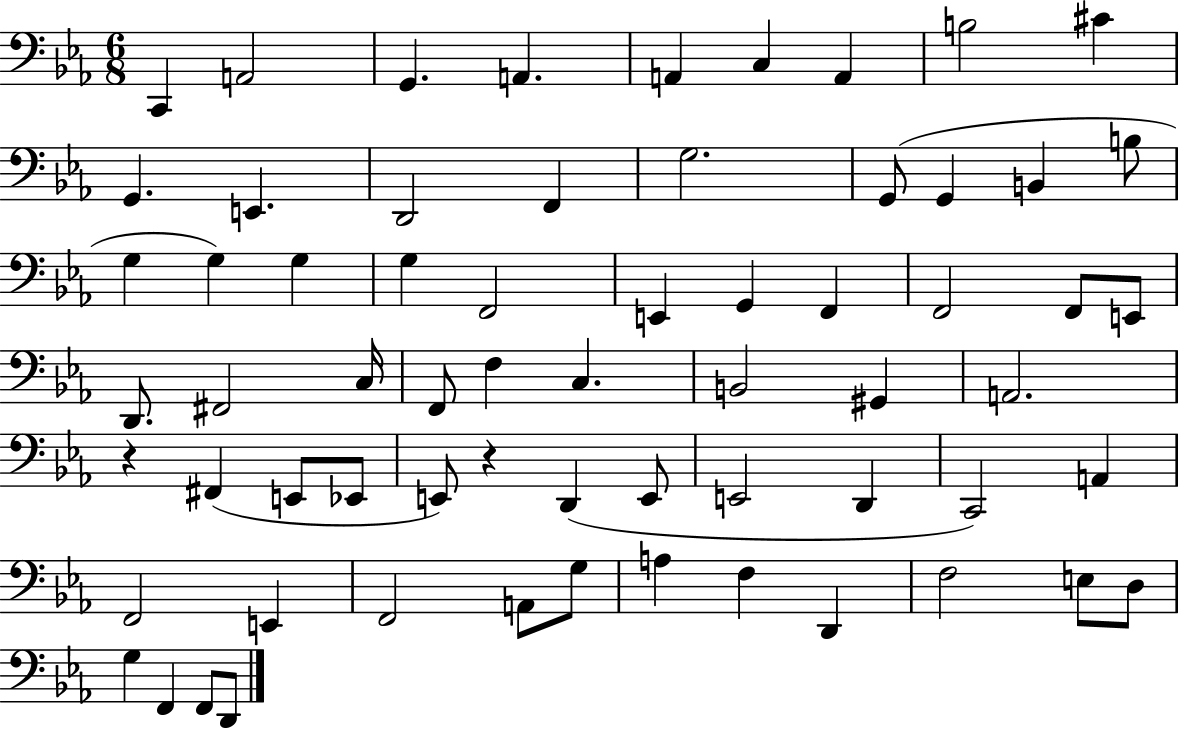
C2/q A2/h G2/q. A2/q. A2/q C3/q A2/q B3/h C#4/q G2/q. E2/q. D2/h F2/q G3/h. G2/e G2/q B2/q B3/e G3/q G3/q G3/q G3/q F2/h E2/q G2/q F2/q F2/h F2/e E2/e D2/e. F#2/h C3/s F2/e F3/q C3/q. B2/h G#2/q A2/h. R/q F#2/q E2/e Eb2/e E2/e R/q D2/q E2/e E2/h D2/q C2/h A2/q F2/h E2/q F2/h A2/e G3/e A3/q F3/q D2/q F3/h E3/e D3/e G3/q F2/q F2/e D2/e